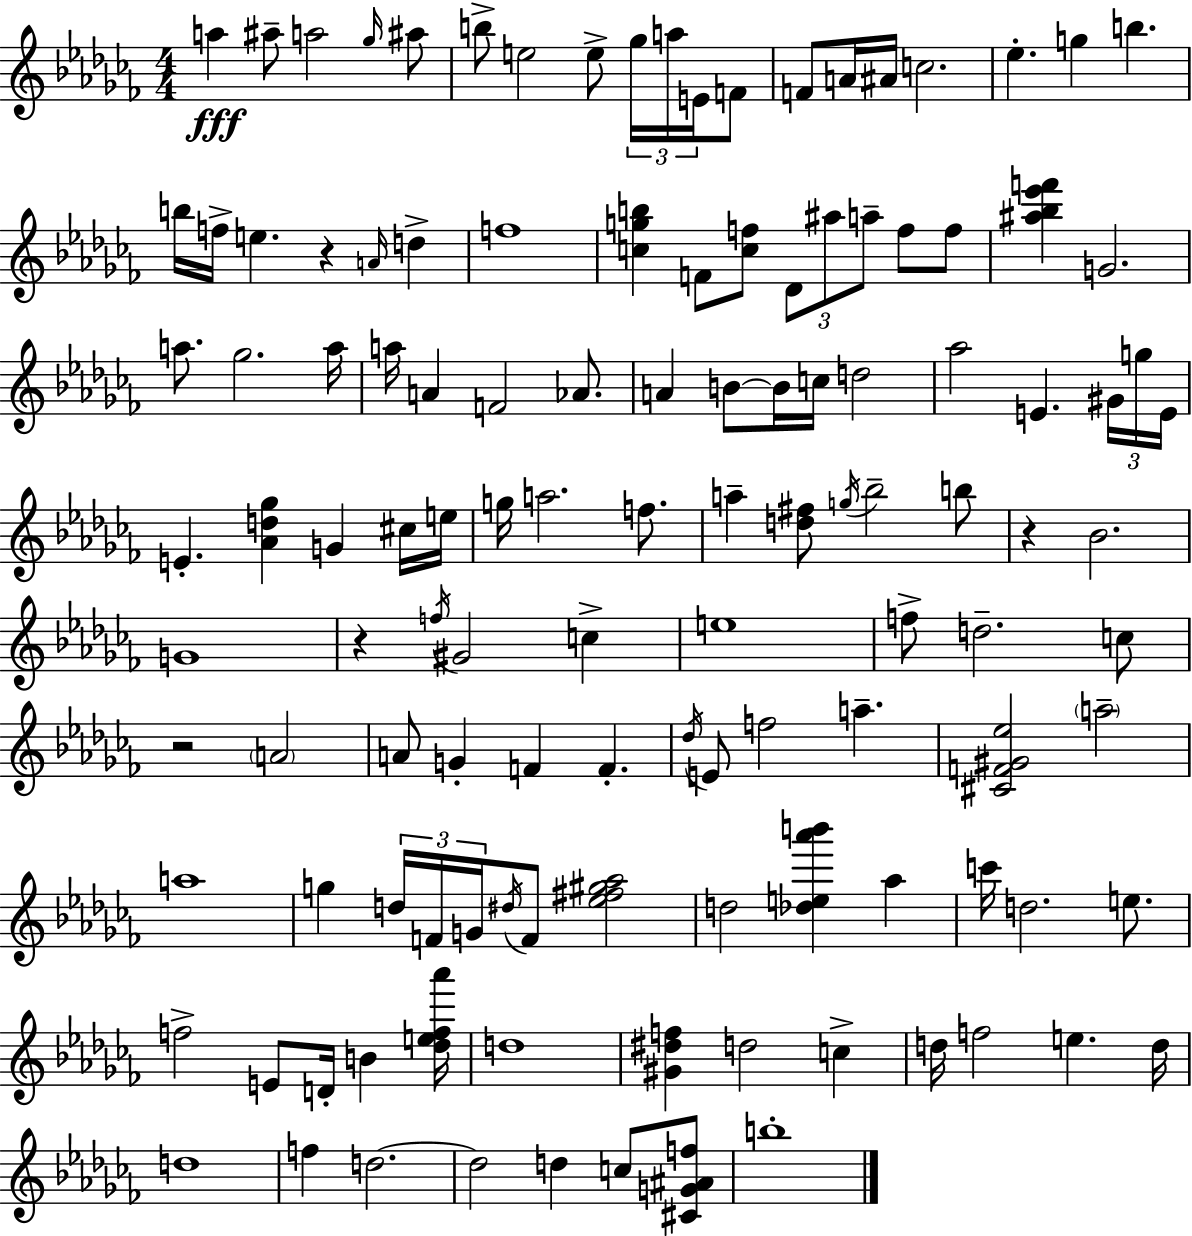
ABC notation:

X:1
T:
M:4/4
L:1/8
K:Abm
!fff!=a2 !tenuto!^a =a4 {g/2} ^a | !accent!=b =e4 !accent!=e (3g/2 =a/2 =E/2 =F | =F =A/2 ^A/2 =c6 | .e3 =g2 =b3 |
=b/2 !accent!=f/2 =e3 z2 {=A/2} !accent!=d2 | =f8 | [=c=g=b]2 =F [=c=f] (3D ^a !tenuto!=a =f =f | [^abe'=f']2 =G6 |
=a3/2 g6 =a/2 | =a/2 =A2 =F4 _A3/2 | =A2 =B- =B/2 =c/2 =d4 | a4 =E3 (3^G/2 =g/2 =E/2 |
.=E3 [A=dg]2 =G2 ^c/2 =e/2 | =g/2 =a6 =f3/2 | !tenuto!=a2 [=d^f] {/=g/2} !tenuto!b4 =b | z2 B6 |
=G8 | z2 {/=f/2} ^G4 !accent!=c2 | =e8 | !accent!=f !tenuto!=d6 =c |
z4 =A4 | =A .=G2 =F2 .=F3 | {/d/2} =E =f4 !tenuto!=a3 | [^C=F^Ge]4 !tenuto!=a4 |
=a8 | =g2 (3=d/2 =F/2 =G/2 {/^d/2} =F [e^f^ga]4 | =d4 [_d=ea'=b']2 a2 | =c'/2 =d6 =e3/2 |
!accent!=f4 =E .=D/2 =B2 [_d=e=fa']/2 | =d8 | [^G^d=f]2 =d4 !accent!=c2 | =d/2 =f4 =e3 =d/2 |
=d8 | =f2 =d6- | =d4 =d2 =c [^C=G^A=f] | .=b8 |]